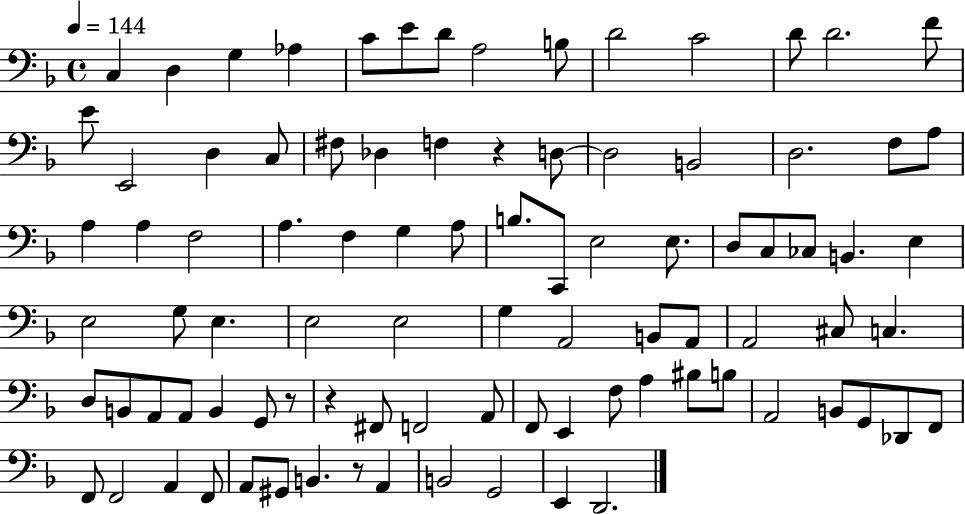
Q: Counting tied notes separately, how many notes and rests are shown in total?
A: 91